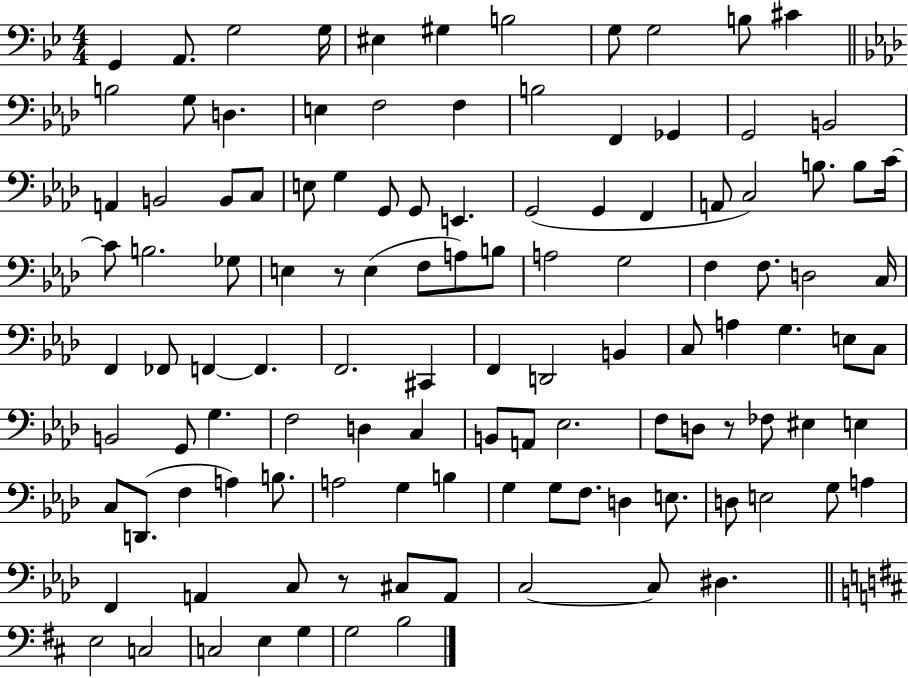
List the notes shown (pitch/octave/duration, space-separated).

G2/q A2/e. G3/h G3/s E#3/q G#3/q B3/h G3/e G3/h B3/e C#4/q B3/h G3/e D3/q. E3/q F3/h F3/q B3/h F2/q Gb2/q G2/h B2/h A2/q B2/h B2/e C3/e E3/e G3/q G2/e G2/e E2/q. G2/h G2/q F2/q A2/e C3/h B3/e. B3/e C4/s C4/e B3/h. Gb3/e E3/q R/e E3/q F3/e A3/e B3/e A3/h G3/h F3/q F3/e. D3/h C3/s F2/q Fb2/e F2/q F2/q. F2/h. C#2/q F2/q D2/h B2/q C3/e A3/q G3/q. E3/e C3/e B2/h G2/e G3/q. F3/h D3/q C3/q B2/e A2/e Eb3/h. F3/e D3/e R/e Fb3/e E#3/q E3/q C3/e D2/e. F3/q A3/q B3/e. A3/h G3/q B3/q G3/q G3/e F3/e. D3/q E3/e. D3/e E3/h G3/e A3/q F2/q A2/q C3/e R/e C#3/e A2/e C3/h C3/e D#3/q. E3/h C3/h C3/h E3/q G3/q G3/h B3/h